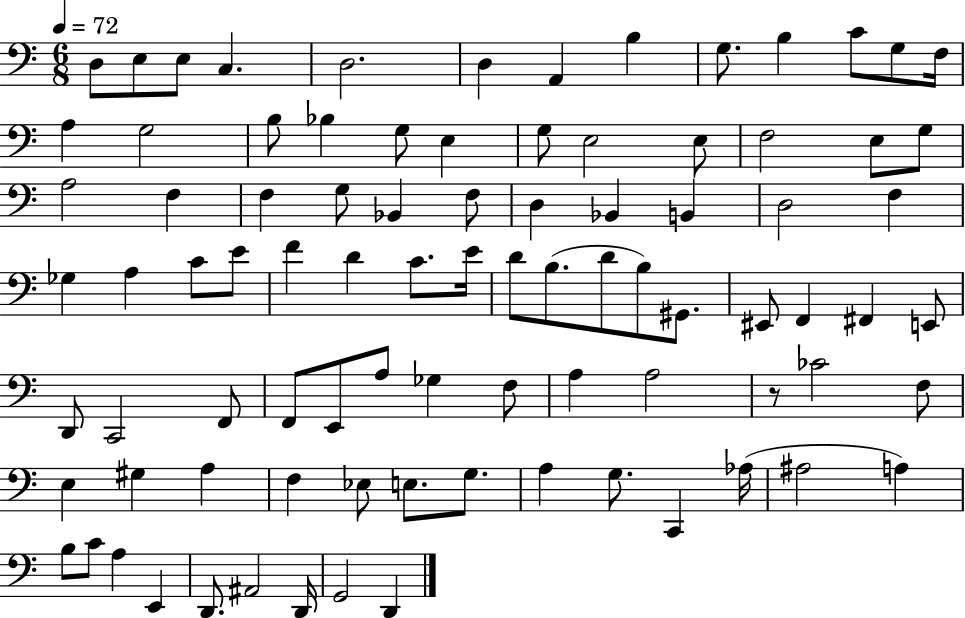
X:1
T:
M:6/8
L:1/8
Q:1/4=72
K:C clef=bass
D, E, E, C,3 | D,6 | D,2 A,,2 B,2 | G,3/2 B,2 C G, F,/2 |
A,2 G,4 | B, _B,2 G, E,2 | G, E,4 E, | F,4 E, G, |
A,4 F,2 | F,2 G, _B,,2 F, | D,2 _B,,2 =B,,2 | D,4 F,2 |
_G,2 A,2 C E | F2 D2 C3/2 E/2 | D (B,3/2 D B,) ^G,,3/2 | ^E,, F,,2 ^F,,2 =E,, |
D,, C,,4 F,, | F,, E,, A, _G,2 F, | A,2 A,4 | z _C4 F, |
E,2 ^G,2 A,2 | F,2 _E, =E,3/2 G,3/2 | A,2 G,3/2 C,,2 (_A,/2 | ^A,4 =A,2) |
B, C A,2 E,,2 | D,,3/2 ^A,,4 D,,/2 | G,,4 D,,2 |]